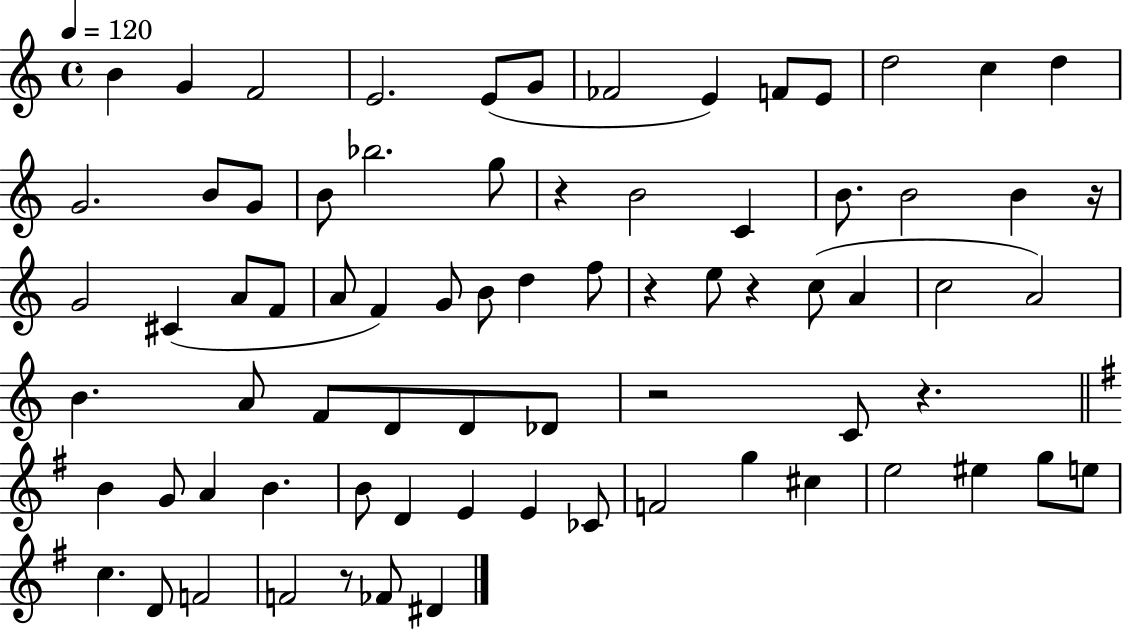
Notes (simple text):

B4/q G4/q F4/h E4/h. E4/e G4/e Fb4/h E4/q F4/e E4/e D5/h C5/q D5/q G4/h. B4/e G4/e B4/e Bb5/h. G5/e R/q B4/h C4/q B4/e. B4/h B4/q R/s G4/h C#4/q A4/e F4/e A4/e F4/q G4/e B4/e D5/q F5/e R/q E5/e R/q C5/e A4/q C5/h A4/h B4/q. A4/e F4/e D4/e D4/e Db4/e R/h C4/e R/q. B4/q G4/e A4/q B4/q. B4/e D4/q E4/q E4/q Cb4/e F4/h G5/q C#5/q E5/h E#5/q G5/e E5/e C5/q. D4/e F4/h F4/h R/e Fb4/e D#4/q